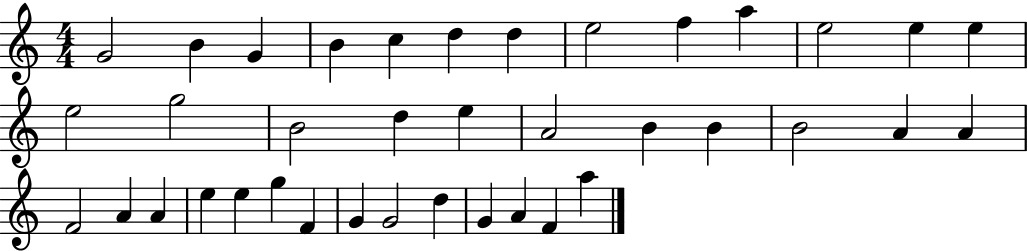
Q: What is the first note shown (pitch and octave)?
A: G4